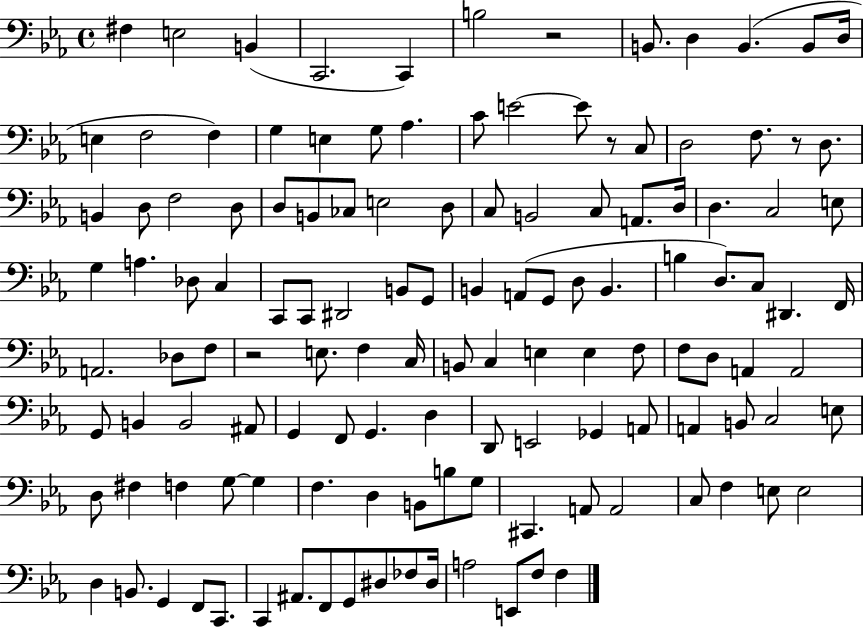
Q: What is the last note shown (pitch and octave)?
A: F3